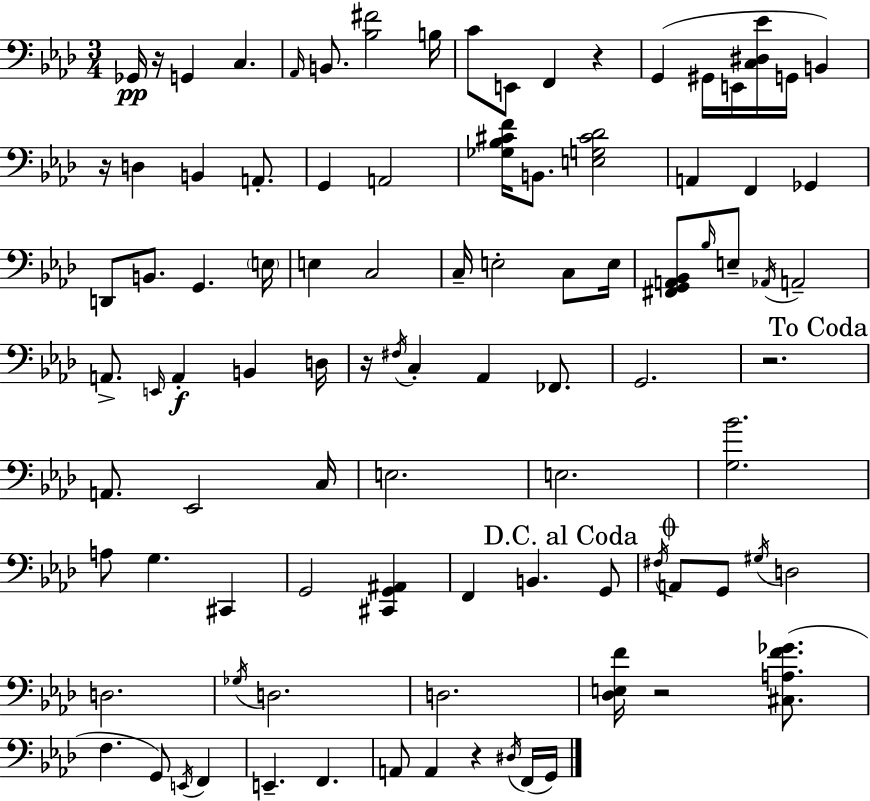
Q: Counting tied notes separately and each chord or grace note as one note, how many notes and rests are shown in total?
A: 95